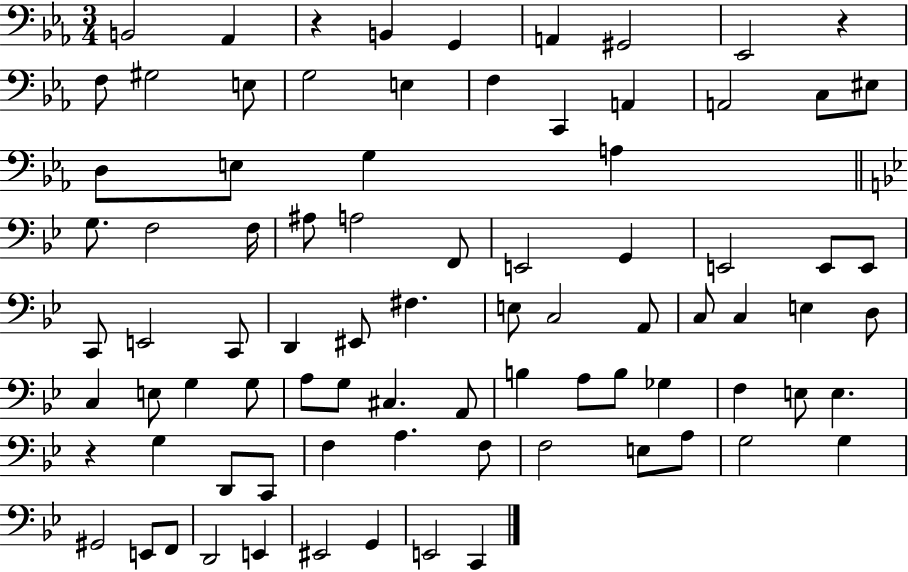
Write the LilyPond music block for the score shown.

{
  \clef bass
  \numericTimeSignature
  \time 3/4
  \key ees \major
  b,2 aes,4 | r4 b,4 g,4 | a,4 gis,2 | ees,2 r4 | \break f8 gis2 e8 | g2 e4 | f4 c,4 a,4 | a,2 c8 eis8 | \break d8 e8 g4 a4 | \bar "||" \break \key bes \major g8. f2 f16 | ais8 a2 f,8 | e,2 g,4 | e,2 e,8 e,8 | \break c,8 e,2 c,8 | d,4 eis,8 fis4. | e8 c2 a,8 | c8 c4 e4 d8 | \break c4 e8 g4 g8 | a8 g8 cis4. a,8 | b4 a8 b8 ges4 | f4 e8 e4. | \break r4 g4 d,8 c,8 | f4 a4. f8 | f2 e8 a8 | g2 g4 | \break gis,2 e,8 f,8 | d,2 e,4 | eis,2 g,4 | e,2 c,4 | \break \bar "|."
}